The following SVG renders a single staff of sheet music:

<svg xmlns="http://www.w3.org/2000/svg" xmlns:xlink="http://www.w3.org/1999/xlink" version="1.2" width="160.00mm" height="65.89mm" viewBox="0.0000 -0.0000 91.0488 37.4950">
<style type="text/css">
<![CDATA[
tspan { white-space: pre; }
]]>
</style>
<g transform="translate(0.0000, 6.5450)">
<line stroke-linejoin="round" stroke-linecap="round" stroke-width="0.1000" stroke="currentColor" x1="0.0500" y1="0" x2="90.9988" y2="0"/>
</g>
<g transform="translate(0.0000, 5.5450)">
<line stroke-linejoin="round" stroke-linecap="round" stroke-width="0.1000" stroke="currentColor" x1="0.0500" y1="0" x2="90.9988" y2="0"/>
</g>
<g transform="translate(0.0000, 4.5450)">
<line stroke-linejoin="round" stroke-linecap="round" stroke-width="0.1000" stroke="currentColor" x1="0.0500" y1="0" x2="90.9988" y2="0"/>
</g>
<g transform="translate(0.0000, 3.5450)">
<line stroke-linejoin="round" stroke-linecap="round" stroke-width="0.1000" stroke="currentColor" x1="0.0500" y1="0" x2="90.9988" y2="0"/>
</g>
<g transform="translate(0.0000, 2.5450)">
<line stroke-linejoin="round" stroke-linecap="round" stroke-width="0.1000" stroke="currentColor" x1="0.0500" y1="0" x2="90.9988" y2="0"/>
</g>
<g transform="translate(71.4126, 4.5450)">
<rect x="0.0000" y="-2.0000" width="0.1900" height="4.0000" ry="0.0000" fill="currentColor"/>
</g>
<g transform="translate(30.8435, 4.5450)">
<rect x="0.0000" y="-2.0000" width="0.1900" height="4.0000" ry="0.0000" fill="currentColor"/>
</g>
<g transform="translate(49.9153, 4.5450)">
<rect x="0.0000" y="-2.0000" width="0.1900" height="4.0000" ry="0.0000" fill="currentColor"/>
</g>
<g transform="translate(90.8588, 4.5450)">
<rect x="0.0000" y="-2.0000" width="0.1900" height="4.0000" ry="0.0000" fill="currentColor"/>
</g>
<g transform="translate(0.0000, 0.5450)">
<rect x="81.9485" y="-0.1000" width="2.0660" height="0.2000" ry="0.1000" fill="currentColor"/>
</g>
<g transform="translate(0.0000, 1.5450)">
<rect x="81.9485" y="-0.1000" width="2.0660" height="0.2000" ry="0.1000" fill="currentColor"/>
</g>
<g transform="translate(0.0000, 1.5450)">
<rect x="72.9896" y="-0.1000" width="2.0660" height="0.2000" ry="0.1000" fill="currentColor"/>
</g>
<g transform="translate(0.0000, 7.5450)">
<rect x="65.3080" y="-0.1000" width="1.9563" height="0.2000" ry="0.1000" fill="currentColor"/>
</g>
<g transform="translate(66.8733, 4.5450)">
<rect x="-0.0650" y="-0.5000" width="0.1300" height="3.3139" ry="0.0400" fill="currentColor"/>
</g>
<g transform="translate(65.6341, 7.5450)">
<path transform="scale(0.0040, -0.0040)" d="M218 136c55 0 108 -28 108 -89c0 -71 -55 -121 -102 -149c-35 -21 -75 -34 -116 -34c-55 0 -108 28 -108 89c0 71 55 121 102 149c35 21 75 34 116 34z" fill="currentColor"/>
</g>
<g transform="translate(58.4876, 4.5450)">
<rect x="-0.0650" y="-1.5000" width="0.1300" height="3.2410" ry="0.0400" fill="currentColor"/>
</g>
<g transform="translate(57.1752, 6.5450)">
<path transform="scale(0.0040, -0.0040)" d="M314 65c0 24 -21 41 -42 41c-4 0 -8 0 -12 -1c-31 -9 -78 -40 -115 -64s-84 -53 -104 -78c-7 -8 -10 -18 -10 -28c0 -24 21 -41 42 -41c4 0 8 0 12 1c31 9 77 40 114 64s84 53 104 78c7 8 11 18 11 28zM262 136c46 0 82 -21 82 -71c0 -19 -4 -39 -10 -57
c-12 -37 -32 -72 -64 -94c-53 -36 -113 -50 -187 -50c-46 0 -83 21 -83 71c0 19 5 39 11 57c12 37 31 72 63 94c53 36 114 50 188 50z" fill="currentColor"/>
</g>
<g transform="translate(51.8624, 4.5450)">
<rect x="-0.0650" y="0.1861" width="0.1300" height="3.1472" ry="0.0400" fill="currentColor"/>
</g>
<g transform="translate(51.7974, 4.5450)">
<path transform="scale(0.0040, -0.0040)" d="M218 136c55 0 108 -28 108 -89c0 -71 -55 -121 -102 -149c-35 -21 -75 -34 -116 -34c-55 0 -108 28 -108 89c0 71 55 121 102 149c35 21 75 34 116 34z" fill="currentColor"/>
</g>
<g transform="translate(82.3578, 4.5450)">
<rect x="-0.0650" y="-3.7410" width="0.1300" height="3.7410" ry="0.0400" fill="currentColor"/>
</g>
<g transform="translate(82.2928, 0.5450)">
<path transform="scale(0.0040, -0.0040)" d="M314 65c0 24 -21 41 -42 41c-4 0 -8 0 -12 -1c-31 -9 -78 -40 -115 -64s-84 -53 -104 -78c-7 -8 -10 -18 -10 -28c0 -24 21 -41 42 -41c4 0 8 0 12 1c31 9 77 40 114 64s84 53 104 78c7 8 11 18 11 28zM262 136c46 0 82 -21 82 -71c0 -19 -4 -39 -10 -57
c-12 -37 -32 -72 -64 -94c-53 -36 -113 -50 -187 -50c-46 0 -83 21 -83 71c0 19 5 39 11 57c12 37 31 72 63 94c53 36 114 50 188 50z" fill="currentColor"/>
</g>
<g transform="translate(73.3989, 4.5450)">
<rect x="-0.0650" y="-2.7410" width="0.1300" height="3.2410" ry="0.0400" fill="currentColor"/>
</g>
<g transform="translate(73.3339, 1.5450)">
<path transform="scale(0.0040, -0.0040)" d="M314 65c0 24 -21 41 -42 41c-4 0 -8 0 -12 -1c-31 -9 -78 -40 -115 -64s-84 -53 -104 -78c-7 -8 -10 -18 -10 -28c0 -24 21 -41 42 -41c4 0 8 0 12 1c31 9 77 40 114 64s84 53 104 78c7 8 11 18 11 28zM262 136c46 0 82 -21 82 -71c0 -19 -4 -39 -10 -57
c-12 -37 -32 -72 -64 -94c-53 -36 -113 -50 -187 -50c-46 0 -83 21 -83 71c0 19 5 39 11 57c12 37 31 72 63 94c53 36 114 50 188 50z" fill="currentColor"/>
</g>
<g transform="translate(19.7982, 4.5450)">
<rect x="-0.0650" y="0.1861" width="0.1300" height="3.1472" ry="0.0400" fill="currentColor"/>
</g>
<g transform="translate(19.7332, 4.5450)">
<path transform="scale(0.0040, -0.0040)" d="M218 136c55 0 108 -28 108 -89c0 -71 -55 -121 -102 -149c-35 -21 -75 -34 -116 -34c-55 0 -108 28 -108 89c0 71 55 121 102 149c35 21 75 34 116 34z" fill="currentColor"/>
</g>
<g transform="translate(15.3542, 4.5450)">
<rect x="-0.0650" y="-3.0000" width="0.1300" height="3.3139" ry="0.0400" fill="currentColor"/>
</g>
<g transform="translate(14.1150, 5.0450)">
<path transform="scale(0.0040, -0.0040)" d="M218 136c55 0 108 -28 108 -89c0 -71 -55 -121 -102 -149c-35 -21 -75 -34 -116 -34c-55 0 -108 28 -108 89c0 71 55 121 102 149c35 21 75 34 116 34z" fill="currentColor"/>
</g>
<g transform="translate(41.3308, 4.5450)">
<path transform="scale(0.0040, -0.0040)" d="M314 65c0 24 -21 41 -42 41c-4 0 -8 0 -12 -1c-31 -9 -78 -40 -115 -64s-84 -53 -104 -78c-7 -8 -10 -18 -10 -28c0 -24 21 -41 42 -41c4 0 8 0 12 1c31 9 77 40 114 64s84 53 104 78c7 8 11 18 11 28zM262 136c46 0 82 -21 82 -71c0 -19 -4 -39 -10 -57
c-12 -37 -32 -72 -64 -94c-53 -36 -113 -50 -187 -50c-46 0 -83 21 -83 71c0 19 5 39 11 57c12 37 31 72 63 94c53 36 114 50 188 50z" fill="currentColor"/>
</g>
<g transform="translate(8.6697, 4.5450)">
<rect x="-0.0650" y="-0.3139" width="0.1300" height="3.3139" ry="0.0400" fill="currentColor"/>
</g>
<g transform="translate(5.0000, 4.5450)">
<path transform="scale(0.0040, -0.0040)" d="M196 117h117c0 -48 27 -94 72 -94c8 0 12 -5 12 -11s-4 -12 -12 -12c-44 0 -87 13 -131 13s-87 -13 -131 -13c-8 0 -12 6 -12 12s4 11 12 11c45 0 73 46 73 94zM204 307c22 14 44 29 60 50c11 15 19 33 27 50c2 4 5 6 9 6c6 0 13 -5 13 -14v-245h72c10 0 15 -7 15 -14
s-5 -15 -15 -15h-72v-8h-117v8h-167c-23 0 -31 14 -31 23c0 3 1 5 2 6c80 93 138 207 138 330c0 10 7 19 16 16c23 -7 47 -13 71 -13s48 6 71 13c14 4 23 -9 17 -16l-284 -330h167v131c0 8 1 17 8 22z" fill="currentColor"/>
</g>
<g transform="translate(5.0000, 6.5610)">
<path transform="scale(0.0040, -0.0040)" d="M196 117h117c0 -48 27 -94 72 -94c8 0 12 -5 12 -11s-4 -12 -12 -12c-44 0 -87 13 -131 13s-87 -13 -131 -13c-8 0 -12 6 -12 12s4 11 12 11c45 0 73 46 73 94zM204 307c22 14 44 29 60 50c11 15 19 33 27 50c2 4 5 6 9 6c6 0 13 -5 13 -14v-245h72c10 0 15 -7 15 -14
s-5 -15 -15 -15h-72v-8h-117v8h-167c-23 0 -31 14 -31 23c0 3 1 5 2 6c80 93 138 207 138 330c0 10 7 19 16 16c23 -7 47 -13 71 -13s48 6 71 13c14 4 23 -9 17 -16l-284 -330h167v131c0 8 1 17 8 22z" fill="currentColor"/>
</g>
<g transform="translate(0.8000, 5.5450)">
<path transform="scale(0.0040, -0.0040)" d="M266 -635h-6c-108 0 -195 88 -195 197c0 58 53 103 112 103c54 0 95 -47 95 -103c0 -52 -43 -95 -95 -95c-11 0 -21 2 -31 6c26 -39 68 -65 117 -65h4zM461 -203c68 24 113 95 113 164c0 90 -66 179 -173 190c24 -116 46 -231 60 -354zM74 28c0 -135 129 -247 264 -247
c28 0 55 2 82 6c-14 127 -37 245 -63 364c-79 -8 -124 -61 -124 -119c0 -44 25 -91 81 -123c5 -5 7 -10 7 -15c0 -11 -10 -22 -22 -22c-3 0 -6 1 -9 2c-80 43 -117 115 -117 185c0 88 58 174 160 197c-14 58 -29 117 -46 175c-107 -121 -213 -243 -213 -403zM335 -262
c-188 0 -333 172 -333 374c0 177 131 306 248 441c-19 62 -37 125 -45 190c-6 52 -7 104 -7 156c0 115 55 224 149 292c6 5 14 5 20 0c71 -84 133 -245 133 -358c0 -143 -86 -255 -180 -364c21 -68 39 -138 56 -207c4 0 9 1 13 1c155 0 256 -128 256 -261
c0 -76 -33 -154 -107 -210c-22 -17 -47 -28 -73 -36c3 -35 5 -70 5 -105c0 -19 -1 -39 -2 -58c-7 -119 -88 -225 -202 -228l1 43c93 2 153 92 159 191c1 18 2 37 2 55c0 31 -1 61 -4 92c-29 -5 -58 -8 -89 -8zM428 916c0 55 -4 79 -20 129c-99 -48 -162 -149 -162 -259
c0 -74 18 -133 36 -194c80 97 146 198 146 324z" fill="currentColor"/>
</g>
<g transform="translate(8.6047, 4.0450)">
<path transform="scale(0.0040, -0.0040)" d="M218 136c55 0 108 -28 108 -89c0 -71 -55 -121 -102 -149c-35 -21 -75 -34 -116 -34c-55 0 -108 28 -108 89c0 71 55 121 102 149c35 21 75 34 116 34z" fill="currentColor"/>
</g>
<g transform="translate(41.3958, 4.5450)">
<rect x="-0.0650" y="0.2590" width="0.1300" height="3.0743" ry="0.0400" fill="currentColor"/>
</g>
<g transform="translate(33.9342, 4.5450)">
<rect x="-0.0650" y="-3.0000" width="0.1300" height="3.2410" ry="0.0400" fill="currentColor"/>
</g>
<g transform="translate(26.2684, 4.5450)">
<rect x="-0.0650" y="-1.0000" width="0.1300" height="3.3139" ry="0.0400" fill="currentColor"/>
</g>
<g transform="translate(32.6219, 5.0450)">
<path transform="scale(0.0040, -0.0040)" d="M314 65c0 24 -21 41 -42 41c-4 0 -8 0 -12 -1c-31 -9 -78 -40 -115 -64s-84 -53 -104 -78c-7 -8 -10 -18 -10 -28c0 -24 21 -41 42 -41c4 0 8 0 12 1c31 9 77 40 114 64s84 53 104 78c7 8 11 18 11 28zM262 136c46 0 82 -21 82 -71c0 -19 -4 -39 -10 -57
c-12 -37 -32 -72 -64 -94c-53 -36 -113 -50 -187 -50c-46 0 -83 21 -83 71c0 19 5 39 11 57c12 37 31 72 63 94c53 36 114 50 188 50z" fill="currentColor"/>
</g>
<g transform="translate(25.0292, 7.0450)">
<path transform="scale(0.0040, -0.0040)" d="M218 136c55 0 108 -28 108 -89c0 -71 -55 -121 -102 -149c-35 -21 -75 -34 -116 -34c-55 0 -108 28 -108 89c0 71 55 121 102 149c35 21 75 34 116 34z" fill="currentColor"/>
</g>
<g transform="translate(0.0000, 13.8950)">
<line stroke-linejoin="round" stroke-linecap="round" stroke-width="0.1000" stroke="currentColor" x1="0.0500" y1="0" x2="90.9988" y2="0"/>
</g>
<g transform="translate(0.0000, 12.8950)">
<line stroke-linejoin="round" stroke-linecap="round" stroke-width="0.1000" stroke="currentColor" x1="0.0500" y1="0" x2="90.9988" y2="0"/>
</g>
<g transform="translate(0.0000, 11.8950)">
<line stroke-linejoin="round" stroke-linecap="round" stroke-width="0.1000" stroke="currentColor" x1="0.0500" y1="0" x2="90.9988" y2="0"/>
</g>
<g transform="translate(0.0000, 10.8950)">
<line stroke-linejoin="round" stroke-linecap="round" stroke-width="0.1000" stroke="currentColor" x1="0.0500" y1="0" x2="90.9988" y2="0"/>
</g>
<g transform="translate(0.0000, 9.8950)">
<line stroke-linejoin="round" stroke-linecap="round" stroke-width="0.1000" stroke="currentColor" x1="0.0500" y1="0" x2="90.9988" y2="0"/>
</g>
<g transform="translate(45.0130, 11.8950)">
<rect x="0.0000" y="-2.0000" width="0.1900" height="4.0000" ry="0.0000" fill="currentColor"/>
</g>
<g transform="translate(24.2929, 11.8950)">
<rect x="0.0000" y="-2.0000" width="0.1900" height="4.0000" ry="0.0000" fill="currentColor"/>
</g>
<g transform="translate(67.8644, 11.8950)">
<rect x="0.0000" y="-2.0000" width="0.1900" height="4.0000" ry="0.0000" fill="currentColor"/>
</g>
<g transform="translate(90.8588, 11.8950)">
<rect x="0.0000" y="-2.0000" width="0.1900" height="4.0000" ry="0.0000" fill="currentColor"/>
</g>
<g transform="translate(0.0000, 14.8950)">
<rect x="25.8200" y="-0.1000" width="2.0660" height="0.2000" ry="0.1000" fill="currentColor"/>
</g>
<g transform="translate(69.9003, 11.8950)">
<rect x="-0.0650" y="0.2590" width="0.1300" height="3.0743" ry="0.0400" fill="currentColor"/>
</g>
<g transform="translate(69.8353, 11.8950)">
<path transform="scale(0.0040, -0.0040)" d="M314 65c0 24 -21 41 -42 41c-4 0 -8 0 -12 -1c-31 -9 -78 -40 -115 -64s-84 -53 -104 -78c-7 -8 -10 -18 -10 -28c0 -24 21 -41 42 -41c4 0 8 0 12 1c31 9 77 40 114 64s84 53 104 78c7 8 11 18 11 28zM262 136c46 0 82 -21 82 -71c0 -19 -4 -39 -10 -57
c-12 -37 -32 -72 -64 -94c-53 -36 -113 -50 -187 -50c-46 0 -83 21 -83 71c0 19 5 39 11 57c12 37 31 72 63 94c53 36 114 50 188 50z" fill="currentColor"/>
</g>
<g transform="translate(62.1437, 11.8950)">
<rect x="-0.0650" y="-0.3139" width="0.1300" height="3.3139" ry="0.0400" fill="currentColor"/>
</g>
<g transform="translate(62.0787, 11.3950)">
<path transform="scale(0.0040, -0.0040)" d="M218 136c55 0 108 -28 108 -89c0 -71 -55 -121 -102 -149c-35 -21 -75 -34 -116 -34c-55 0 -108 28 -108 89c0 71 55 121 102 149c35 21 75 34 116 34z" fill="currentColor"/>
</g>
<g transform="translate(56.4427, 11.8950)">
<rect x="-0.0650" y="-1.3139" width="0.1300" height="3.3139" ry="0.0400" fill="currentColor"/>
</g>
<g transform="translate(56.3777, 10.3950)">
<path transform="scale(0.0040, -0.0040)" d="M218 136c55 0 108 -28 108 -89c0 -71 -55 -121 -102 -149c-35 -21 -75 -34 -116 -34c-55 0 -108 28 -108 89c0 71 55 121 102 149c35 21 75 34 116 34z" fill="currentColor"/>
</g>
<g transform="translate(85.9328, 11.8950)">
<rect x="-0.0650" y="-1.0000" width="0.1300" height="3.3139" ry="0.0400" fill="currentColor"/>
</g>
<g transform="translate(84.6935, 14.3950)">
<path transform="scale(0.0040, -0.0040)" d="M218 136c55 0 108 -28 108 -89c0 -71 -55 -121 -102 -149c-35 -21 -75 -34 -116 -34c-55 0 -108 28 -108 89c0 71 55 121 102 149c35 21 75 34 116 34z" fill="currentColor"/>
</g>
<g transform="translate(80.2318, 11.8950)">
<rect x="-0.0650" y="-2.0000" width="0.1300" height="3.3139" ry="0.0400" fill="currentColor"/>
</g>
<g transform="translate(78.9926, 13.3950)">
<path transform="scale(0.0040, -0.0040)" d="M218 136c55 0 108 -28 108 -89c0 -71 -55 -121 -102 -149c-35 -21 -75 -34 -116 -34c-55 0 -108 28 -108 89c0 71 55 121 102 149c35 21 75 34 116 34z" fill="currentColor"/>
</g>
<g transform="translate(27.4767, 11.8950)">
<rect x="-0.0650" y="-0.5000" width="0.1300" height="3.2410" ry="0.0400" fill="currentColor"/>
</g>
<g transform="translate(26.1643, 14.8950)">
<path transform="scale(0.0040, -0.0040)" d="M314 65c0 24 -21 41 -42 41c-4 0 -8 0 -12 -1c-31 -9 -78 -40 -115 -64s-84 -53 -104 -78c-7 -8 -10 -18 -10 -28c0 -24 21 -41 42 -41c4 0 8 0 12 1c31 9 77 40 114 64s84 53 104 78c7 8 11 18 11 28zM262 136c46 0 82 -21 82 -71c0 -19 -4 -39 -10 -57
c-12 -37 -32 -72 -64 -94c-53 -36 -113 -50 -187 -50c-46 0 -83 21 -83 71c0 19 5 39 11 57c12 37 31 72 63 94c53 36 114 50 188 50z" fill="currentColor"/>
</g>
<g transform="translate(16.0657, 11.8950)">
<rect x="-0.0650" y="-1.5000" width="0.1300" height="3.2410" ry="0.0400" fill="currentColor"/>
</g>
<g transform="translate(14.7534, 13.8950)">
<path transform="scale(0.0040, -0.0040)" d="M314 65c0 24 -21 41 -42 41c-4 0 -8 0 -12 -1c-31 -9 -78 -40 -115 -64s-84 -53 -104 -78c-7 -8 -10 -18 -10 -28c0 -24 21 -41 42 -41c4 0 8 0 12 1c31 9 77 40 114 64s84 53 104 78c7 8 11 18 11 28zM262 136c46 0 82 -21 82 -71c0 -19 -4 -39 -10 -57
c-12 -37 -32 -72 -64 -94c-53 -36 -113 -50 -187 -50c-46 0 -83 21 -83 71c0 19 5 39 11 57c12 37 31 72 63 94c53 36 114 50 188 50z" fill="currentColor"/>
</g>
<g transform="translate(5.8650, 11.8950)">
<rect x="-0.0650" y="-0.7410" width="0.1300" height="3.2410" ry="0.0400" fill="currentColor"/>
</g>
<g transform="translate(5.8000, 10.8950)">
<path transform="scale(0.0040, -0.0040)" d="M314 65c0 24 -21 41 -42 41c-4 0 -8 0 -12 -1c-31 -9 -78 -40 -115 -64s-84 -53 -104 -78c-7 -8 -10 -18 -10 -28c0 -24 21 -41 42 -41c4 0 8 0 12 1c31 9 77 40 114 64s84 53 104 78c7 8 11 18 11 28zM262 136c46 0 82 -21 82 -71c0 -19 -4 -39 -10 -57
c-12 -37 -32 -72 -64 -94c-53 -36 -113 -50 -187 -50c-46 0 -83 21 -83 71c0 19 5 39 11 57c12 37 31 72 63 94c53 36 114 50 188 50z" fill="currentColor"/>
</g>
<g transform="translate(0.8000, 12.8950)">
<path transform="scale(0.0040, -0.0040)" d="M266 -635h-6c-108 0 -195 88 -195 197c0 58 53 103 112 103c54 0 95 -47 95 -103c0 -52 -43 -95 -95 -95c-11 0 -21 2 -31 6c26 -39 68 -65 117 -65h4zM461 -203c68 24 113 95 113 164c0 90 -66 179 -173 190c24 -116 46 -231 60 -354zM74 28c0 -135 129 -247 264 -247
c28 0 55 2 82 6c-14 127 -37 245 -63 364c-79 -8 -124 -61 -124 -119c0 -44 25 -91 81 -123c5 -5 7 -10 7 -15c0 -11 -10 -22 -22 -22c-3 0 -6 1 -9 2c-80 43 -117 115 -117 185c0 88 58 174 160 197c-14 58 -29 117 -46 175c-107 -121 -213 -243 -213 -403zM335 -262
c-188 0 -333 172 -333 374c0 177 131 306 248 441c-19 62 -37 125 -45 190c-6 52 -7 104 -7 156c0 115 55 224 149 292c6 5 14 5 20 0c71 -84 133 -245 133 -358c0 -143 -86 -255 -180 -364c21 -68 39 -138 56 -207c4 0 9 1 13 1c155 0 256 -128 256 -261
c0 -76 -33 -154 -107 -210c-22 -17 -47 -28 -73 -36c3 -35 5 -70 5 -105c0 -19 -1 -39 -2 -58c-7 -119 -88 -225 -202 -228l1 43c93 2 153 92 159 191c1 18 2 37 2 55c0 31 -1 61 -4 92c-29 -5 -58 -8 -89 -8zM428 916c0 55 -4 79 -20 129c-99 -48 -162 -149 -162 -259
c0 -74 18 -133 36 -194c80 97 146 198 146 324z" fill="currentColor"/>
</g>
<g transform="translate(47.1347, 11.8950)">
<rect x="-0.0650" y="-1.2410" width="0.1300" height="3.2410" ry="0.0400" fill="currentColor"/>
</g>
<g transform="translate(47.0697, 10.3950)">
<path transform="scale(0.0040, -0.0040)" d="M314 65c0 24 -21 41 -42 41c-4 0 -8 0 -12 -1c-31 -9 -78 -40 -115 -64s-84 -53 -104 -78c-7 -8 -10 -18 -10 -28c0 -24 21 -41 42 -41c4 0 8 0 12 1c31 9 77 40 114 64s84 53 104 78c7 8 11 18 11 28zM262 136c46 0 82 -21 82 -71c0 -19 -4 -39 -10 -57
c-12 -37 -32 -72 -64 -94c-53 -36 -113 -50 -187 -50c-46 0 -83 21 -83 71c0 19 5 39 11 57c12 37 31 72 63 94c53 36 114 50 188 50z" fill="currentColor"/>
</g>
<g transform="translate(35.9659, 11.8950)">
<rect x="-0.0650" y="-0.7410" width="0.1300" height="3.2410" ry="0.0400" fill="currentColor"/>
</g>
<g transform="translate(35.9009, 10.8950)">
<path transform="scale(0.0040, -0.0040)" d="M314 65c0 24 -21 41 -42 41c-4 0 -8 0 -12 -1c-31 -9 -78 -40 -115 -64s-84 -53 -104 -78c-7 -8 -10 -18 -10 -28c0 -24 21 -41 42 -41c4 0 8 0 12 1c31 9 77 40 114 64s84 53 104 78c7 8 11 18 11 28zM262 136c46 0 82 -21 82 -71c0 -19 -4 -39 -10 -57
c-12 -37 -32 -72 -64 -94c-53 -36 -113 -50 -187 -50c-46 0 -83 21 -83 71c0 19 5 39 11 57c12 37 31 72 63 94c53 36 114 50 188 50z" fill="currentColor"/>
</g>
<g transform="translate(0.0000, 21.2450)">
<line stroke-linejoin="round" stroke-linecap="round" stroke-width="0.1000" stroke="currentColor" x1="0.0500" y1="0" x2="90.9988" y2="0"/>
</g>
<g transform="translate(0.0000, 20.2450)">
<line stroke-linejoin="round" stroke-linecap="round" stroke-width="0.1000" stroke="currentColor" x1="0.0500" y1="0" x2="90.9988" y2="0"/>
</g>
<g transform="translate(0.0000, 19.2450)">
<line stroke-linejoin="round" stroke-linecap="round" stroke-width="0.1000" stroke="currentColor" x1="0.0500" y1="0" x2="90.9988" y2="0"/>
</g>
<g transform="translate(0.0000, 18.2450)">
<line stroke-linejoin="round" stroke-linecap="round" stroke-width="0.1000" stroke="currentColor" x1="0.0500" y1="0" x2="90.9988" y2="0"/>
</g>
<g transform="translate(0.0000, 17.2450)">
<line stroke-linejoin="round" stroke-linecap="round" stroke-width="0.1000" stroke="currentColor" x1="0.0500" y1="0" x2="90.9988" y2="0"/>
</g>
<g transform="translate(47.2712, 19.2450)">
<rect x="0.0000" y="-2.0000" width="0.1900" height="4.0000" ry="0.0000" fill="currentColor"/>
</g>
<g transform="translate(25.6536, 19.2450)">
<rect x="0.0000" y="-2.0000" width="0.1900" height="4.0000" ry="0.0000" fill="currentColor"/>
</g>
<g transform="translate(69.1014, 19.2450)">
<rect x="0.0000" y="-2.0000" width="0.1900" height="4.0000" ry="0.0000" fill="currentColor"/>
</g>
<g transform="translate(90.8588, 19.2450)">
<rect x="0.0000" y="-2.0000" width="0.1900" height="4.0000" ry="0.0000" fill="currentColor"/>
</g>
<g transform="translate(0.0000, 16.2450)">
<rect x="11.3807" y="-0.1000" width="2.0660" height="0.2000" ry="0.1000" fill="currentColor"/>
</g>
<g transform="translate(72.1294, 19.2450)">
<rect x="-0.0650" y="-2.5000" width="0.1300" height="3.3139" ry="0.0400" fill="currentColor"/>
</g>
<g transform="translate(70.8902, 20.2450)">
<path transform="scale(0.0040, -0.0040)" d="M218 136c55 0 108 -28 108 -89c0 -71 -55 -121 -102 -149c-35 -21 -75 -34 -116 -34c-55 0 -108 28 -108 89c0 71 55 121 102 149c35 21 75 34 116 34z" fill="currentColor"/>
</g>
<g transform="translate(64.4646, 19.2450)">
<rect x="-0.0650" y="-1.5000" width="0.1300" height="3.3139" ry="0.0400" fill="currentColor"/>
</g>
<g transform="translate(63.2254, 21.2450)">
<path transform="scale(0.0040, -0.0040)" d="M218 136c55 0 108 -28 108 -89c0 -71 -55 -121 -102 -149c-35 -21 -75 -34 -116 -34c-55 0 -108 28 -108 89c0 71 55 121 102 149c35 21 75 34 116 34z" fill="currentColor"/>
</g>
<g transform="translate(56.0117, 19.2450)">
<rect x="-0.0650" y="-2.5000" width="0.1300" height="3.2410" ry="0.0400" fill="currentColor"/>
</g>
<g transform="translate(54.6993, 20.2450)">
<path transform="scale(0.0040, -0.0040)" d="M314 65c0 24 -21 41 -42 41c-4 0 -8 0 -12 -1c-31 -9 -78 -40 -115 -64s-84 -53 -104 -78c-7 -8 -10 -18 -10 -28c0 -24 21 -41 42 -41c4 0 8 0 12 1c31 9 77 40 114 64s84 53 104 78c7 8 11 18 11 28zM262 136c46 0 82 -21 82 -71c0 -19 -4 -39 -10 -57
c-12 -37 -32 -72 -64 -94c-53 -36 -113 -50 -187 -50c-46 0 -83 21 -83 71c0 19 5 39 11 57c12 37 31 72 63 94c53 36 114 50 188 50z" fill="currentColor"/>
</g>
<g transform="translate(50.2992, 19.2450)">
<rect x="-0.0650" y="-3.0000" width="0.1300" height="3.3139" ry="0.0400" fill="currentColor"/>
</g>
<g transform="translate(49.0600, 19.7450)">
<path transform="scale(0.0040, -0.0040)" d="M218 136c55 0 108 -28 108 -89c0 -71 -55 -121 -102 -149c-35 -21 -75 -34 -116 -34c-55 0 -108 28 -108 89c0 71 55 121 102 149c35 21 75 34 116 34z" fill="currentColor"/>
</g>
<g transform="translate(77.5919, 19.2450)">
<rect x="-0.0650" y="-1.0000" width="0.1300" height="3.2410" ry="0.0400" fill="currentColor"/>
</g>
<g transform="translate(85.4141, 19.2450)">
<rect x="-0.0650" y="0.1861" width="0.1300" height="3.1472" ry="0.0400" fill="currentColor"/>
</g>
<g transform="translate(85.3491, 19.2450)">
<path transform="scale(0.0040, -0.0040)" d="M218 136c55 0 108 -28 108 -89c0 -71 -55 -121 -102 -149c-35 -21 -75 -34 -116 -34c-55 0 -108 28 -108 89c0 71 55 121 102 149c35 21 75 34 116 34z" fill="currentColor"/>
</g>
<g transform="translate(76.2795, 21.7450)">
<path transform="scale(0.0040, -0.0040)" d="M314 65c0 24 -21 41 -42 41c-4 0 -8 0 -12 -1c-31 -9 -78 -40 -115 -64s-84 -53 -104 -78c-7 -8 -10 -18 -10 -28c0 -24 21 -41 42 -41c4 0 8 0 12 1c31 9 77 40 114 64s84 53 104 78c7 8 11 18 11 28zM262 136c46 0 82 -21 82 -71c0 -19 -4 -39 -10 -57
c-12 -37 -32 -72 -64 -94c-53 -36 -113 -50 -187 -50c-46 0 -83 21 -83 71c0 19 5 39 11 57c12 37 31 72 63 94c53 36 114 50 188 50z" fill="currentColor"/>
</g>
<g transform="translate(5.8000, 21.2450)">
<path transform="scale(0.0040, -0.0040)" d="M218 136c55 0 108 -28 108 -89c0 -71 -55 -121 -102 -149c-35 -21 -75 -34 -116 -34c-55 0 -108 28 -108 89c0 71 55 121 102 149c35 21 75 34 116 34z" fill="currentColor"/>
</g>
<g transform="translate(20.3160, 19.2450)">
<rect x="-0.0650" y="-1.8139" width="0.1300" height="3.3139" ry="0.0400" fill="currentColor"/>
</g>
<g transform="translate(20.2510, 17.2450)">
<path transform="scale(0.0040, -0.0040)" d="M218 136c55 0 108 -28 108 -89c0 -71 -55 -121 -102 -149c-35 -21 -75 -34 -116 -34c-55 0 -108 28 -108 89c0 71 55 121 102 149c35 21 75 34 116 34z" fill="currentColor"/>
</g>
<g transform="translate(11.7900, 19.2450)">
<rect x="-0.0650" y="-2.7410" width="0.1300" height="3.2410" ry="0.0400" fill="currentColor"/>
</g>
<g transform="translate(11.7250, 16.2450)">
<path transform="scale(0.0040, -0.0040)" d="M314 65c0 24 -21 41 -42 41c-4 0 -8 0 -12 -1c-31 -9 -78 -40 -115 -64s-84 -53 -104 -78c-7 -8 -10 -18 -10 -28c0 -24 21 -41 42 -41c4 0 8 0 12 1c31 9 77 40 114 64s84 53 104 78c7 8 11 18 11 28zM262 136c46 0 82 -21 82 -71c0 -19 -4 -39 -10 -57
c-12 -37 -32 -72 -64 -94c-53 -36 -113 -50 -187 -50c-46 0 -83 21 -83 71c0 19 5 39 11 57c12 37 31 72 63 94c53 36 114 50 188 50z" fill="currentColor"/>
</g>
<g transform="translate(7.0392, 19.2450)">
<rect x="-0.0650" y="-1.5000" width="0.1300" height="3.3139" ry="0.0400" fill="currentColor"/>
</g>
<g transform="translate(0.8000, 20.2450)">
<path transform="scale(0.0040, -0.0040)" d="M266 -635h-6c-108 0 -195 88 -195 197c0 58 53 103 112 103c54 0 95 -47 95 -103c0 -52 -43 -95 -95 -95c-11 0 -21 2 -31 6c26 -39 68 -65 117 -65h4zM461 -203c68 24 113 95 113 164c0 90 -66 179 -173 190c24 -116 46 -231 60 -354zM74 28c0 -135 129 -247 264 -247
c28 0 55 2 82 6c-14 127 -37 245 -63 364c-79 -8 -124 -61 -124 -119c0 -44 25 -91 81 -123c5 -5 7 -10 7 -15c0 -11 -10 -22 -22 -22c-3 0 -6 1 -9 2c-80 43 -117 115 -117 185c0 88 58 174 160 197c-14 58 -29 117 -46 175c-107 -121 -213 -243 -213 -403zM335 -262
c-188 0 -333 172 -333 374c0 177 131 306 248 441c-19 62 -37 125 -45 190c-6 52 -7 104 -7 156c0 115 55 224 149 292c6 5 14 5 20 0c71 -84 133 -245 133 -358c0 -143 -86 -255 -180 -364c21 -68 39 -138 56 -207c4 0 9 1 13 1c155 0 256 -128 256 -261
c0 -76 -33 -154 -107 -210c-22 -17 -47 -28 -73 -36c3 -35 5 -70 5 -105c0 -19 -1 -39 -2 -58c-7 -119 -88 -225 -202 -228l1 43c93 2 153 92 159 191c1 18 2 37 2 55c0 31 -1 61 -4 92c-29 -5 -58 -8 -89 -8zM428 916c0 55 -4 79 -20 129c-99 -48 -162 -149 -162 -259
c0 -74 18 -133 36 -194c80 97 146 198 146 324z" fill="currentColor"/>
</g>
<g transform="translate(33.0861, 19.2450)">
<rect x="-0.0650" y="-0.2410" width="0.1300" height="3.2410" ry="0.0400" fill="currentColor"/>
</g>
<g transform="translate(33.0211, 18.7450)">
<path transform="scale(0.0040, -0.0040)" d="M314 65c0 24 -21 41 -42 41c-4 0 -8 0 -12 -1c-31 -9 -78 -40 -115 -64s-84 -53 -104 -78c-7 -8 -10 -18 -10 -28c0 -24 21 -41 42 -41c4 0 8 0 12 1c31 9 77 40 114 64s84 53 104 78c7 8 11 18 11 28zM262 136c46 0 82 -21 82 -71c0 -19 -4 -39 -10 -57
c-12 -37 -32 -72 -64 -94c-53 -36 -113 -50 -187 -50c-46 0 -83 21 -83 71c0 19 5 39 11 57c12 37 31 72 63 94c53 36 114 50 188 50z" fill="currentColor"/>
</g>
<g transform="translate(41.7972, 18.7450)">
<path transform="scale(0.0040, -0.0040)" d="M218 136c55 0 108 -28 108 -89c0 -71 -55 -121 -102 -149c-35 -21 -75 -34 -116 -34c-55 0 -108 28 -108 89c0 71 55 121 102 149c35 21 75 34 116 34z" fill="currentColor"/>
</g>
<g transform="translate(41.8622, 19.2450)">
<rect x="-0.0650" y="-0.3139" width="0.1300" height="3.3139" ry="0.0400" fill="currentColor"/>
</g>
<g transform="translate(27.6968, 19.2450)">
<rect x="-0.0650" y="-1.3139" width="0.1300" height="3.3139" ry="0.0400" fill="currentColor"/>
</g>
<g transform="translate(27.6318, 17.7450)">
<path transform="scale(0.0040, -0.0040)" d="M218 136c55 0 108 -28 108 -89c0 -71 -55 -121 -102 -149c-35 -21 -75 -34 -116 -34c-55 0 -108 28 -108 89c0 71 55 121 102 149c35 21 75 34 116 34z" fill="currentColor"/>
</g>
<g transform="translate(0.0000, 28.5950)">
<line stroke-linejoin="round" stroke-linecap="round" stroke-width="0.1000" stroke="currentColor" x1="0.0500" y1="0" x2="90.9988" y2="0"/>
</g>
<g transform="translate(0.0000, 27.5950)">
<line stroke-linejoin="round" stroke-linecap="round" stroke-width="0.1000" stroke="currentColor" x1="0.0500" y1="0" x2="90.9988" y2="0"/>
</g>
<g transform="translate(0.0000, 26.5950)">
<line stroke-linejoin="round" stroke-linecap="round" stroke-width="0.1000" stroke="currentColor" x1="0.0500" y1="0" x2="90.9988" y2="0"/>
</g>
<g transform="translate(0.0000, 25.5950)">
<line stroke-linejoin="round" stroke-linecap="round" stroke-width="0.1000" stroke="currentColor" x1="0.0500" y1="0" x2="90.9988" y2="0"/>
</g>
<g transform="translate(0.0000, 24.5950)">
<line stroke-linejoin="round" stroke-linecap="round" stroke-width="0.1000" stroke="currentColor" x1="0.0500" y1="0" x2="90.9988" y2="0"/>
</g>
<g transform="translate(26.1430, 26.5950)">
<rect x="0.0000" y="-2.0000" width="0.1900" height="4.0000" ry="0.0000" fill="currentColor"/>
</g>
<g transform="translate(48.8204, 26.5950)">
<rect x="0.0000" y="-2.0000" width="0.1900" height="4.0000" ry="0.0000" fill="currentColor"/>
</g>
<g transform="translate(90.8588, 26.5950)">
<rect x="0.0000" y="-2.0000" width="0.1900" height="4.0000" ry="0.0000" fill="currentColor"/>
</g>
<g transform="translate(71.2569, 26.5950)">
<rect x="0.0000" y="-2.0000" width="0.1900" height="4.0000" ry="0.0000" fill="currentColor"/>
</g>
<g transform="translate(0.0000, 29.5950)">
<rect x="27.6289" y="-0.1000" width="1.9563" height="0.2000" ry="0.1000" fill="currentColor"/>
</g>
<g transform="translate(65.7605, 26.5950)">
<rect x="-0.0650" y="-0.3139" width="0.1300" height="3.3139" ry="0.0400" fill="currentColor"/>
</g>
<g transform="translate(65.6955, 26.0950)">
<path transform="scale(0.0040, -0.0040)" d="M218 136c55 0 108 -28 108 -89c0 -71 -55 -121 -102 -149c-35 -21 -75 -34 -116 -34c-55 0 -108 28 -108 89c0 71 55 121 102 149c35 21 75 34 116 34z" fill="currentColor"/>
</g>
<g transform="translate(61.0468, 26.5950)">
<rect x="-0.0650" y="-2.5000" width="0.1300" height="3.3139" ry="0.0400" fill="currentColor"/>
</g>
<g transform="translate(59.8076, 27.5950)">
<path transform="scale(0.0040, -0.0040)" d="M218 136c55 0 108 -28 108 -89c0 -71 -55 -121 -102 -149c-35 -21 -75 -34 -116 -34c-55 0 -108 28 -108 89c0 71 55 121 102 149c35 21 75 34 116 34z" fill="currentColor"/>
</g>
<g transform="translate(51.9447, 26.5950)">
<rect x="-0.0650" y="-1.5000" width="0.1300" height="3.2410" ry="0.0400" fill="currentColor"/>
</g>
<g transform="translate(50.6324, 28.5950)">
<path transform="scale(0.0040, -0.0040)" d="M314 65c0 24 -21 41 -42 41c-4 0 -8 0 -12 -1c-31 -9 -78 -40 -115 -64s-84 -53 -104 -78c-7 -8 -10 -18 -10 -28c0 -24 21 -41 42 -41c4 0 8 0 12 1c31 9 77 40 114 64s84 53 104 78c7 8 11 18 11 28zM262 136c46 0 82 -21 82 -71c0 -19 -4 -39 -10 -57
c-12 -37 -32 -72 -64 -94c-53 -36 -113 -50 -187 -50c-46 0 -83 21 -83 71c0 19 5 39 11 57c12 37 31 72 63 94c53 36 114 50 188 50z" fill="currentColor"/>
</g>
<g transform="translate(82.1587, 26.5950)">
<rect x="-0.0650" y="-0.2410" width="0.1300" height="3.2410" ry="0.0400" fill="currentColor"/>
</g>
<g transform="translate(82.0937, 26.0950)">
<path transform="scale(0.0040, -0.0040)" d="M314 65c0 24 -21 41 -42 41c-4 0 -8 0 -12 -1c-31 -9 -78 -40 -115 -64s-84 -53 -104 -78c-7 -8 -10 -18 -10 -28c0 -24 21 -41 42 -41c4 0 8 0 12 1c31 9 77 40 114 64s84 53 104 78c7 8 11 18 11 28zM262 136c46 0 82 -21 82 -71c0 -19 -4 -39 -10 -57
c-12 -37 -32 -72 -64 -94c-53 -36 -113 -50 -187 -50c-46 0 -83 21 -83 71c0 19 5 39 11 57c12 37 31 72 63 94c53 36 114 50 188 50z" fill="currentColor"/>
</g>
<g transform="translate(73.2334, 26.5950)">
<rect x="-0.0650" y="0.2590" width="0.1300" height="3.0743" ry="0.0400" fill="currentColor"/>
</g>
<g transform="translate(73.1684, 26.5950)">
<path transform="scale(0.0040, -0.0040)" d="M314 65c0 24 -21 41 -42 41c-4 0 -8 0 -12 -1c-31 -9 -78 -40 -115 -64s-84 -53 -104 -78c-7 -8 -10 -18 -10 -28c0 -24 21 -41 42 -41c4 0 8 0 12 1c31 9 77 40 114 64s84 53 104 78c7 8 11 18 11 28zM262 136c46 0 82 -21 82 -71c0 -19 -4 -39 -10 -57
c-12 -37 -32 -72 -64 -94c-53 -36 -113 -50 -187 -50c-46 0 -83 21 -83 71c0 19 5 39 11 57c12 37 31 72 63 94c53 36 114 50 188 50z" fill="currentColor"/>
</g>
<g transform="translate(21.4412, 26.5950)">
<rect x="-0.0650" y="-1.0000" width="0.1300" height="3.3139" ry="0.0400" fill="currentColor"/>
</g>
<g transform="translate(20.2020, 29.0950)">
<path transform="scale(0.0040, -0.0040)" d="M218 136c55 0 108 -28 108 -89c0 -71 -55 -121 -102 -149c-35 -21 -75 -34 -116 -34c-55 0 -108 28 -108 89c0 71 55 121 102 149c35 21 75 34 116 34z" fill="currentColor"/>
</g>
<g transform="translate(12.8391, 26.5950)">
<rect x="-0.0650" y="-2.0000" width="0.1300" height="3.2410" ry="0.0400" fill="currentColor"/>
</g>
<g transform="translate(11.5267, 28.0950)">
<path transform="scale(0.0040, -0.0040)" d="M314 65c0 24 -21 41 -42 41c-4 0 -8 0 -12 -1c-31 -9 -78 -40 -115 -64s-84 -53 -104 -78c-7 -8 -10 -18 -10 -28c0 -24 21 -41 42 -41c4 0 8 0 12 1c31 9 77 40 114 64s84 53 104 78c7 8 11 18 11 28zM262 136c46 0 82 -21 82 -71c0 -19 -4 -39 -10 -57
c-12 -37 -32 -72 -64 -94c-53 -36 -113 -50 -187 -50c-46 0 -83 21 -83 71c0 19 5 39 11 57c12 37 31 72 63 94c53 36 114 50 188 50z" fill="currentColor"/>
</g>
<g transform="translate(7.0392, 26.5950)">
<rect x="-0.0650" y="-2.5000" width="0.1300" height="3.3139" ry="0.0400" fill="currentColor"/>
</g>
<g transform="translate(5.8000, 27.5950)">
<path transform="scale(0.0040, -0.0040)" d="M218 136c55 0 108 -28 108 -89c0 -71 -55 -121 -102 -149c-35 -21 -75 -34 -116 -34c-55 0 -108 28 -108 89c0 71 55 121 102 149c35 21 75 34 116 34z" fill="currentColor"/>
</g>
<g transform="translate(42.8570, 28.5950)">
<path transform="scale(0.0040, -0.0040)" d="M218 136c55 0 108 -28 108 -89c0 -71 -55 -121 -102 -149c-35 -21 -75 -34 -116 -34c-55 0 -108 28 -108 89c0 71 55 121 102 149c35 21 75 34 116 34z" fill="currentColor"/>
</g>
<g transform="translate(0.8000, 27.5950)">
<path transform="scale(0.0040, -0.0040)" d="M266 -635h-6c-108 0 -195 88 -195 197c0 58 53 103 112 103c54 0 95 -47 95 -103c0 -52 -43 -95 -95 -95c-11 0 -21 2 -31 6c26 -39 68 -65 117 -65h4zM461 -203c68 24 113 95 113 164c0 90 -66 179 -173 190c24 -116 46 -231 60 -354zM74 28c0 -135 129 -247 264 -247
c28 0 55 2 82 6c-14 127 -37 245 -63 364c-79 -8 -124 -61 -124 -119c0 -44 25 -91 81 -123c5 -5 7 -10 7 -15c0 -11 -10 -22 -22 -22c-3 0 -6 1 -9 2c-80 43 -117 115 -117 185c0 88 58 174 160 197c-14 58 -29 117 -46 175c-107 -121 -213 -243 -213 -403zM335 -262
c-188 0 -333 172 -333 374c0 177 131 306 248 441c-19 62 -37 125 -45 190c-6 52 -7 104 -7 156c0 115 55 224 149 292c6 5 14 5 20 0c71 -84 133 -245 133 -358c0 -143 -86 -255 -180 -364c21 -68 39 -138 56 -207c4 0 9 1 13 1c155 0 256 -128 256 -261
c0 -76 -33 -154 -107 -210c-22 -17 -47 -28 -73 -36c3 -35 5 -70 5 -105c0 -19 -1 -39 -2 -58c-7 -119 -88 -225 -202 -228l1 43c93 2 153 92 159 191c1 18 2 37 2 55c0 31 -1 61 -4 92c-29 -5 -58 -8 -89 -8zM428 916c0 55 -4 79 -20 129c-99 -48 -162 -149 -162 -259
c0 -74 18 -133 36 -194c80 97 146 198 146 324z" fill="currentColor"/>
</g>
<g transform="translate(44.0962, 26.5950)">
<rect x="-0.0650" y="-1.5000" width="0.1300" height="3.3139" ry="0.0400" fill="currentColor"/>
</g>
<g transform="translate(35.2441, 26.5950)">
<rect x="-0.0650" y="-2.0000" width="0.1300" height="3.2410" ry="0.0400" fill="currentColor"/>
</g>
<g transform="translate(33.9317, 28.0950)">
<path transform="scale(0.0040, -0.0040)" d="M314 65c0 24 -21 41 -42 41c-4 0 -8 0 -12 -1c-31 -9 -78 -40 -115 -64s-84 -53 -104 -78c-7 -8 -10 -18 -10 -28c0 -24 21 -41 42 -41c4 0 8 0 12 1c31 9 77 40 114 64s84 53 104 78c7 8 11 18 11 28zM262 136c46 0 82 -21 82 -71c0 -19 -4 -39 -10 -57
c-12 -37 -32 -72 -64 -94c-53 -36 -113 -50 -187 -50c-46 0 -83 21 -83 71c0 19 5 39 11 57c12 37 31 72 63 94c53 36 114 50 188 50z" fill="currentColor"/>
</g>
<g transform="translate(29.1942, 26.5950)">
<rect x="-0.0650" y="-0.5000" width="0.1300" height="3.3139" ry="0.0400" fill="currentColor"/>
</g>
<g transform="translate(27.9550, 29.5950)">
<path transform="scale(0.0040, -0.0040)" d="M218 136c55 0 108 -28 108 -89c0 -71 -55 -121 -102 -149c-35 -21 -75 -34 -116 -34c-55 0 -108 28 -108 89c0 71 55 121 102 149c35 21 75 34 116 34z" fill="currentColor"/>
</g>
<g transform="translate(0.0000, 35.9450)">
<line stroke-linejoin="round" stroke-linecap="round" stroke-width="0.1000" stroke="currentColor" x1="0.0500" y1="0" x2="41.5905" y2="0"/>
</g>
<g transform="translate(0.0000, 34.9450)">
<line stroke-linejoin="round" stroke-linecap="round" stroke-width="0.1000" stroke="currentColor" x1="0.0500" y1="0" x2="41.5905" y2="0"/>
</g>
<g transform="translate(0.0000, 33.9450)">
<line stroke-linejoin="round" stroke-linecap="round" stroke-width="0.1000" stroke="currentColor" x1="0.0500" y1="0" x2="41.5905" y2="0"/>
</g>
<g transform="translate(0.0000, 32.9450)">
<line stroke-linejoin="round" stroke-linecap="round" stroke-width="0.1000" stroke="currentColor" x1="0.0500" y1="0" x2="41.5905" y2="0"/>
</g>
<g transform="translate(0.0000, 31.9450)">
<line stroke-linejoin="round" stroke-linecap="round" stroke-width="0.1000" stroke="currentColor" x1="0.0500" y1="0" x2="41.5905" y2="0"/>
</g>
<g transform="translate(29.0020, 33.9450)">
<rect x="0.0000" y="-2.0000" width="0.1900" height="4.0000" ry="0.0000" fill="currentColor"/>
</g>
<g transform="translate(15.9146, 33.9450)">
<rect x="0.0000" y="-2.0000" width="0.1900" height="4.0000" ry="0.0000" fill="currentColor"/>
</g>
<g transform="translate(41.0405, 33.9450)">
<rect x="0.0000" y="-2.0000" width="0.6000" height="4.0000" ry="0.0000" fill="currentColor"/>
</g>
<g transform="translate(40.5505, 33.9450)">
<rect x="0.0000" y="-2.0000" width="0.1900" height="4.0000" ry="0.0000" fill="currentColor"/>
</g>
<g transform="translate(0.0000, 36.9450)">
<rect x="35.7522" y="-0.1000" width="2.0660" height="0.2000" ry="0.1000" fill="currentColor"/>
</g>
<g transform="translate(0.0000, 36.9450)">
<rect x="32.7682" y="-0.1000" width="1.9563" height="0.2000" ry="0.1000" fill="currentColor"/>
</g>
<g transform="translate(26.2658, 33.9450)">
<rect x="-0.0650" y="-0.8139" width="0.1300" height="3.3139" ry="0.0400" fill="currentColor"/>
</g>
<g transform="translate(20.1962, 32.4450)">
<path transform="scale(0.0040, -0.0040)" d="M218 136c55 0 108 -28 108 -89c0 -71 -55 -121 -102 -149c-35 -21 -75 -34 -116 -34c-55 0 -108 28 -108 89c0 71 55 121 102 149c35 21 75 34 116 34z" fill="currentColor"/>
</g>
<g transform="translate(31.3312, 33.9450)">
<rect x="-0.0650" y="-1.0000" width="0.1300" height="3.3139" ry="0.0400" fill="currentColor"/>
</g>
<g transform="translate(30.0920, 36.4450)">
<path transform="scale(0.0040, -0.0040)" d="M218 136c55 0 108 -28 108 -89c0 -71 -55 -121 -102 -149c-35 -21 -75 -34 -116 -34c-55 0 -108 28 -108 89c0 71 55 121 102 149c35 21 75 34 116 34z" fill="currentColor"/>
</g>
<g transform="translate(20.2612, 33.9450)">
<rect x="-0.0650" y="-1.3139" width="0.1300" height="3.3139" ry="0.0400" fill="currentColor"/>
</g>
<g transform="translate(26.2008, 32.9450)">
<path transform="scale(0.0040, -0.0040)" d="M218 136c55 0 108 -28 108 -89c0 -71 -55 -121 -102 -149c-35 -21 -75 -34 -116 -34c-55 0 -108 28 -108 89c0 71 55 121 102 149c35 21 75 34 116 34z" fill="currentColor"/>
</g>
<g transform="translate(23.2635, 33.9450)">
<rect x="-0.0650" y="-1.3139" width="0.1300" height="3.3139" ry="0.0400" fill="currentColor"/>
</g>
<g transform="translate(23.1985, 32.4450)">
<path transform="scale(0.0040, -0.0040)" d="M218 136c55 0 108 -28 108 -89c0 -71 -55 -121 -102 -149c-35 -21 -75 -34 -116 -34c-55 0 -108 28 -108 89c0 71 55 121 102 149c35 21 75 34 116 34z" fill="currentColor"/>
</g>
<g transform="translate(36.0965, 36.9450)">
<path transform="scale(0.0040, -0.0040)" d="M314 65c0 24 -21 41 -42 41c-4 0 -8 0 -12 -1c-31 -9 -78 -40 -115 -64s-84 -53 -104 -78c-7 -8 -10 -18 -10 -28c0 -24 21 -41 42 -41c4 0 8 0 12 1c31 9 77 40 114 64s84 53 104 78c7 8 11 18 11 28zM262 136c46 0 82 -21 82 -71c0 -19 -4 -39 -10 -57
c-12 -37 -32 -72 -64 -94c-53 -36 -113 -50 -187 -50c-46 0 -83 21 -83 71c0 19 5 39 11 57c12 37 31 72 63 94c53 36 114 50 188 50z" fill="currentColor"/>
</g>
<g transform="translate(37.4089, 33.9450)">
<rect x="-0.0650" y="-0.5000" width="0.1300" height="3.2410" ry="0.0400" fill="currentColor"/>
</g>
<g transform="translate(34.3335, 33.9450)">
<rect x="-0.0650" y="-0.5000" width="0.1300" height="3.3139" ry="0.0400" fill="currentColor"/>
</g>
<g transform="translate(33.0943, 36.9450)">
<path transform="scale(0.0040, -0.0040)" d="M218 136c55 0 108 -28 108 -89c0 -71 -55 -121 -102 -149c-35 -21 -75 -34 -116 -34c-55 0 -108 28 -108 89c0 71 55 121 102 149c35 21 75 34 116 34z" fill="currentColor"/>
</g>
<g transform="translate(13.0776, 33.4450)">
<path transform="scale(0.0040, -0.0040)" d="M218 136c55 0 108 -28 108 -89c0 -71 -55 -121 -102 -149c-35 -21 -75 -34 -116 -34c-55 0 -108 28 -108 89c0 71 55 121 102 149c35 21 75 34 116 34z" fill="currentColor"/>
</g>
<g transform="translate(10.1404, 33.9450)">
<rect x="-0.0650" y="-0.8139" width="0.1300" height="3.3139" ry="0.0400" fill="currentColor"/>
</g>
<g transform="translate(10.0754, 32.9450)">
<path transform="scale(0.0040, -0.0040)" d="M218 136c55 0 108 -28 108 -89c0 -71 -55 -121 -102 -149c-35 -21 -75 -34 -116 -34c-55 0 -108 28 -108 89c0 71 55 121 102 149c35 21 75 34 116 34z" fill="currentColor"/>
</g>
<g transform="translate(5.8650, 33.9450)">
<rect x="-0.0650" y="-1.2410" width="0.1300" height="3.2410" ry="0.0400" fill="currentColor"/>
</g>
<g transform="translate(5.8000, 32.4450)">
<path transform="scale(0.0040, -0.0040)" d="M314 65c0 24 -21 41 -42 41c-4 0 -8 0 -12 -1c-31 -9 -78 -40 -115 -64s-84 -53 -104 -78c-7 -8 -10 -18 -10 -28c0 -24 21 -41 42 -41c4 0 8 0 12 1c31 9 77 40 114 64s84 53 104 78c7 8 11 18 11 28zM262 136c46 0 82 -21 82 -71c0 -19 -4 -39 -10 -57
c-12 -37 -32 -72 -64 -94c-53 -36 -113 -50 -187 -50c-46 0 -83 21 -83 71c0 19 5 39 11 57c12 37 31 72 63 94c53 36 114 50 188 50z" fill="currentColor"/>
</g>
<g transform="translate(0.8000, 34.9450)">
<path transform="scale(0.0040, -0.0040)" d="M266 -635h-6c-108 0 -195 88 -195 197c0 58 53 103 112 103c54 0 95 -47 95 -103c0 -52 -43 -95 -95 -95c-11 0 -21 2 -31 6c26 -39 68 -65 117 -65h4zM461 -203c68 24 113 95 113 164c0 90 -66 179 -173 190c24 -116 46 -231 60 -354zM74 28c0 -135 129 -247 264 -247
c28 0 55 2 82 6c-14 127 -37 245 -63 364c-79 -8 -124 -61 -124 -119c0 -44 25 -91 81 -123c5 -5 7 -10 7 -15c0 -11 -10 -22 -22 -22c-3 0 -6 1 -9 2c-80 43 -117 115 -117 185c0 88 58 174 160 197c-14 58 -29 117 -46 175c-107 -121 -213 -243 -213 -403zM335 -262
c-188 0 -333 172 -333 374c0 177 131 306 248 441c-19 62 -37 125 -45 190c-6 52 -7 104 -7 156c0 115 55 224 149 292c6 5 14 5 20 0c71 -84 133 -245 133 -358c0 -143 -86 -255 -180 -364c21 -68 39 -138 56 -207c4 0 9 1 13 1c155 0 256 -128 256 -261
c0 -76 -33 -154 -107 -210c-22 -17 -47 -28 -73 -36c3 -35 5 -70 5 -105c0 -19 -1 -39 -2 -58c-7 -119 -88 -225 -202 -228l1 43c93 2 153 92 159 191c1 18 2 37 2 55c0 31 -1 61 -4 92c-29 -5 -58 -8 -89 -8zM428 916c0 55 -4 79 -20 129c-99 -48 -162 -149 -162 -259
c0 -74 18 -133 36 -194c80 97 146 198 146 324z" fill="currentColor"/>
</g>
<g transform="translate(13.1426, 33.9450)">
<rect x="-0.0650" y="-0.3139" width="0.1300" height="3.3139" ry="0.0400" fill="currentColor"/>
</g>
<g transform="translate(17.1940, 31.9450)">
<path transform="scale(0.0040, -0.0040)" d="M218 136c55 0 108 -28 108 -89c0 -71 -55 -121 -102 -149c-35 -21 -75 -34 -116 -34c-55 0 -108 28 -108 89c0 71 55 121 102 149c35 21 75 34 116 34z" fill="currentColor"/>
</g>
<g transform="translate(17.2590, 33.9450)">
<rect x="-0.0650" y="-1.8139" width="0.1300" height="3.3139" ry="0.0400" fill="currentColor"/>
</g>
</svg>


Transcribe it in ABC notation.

X:1
T:
M:4/4
L:1/8
K:C
c2 A2 B2 D2 | A4 B4 | B2 E4 C2 | a4 c'4 |
d4 E4 | C4 d4 | e4 e2 c2 | B4 F2 D2 |
E2 a4 f2 | e2 c4 c2 | A2 G4 E2 | G2 D4 B2 |
G2 F4 D2 | C2 F4 E2 | E4 G2 c2 | B4 c4 |
e4 d2 c2 | f2 e2 e2 d2 | D2 C2 C4 |]